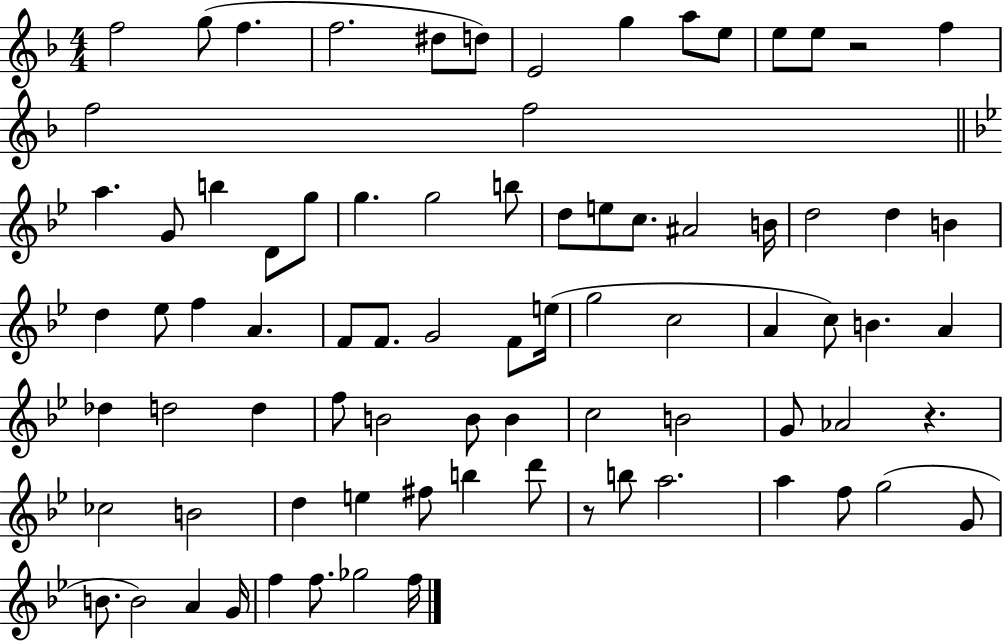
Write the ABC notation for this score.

X:1
T:
M:4/4
L:1/8
K:F
f4 (g f3 | f6 ^d =d) | E4 g2 a e | e e z4 f2 |
f4 f4 ||
K:Gm
a3 G =b2 D g | g3 g4 =b | d =e c3/2 ^A4 =B/2 | d4 d2 =B2 |
d2 e f2 A3 | F F3/2 G4 F (=e/2 | g4 c4 | A2 c) =B3 A2 |
_d2 =d4 =d2 | f =B4 =B =B2 | c4 =B4 | G _A4 z3 |
_c4 =B4 | d2 =e2 ^f =b2 d' | z =b a6 | a2 f (g4 G |
=B3/2 =B4) A2 G/2 | f2 f3/2 _g4 f/2 |]